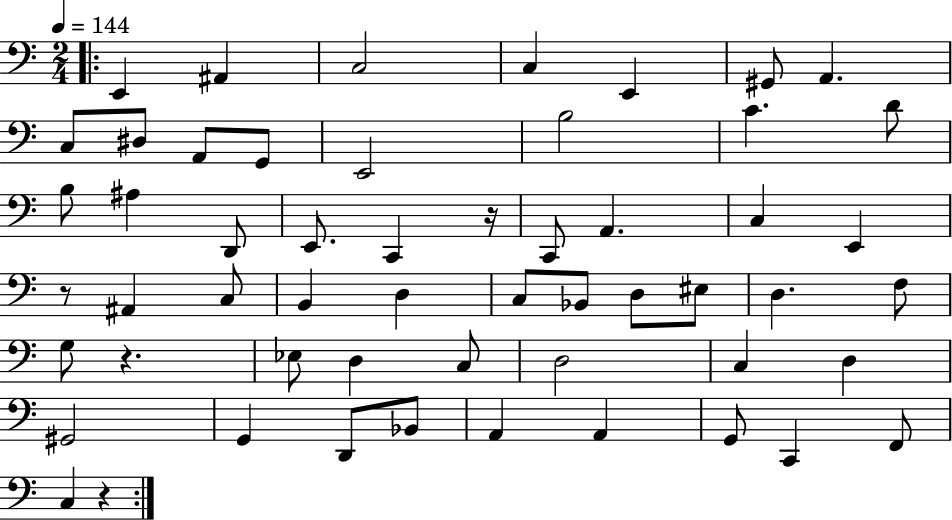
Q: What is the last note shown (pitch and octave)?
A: C3